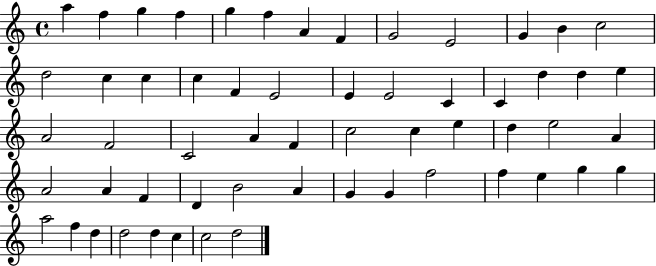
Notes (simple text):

A5/q F5/q G5/q F5/q G5/q F5/q A4/q F4/q G4/h E4/h G4/q B4/q C5/h D5/h C5/q C5/q C5/q F4/q E4/h E4/q E4/h C4/q C4/q D5/q D5/q E5/q A4/h F4/h C4/h A4/q F4/q C5/h C5/q E5/q D5/q E5/h A4/q A4/h A4/q F4/q D4/q B4/h A4/q G4/q G4/q F5/h F5/q E5/q G5/q G5/q A5/h F5/q D5/q D5/h D5/q C5/q C5/h D5/h